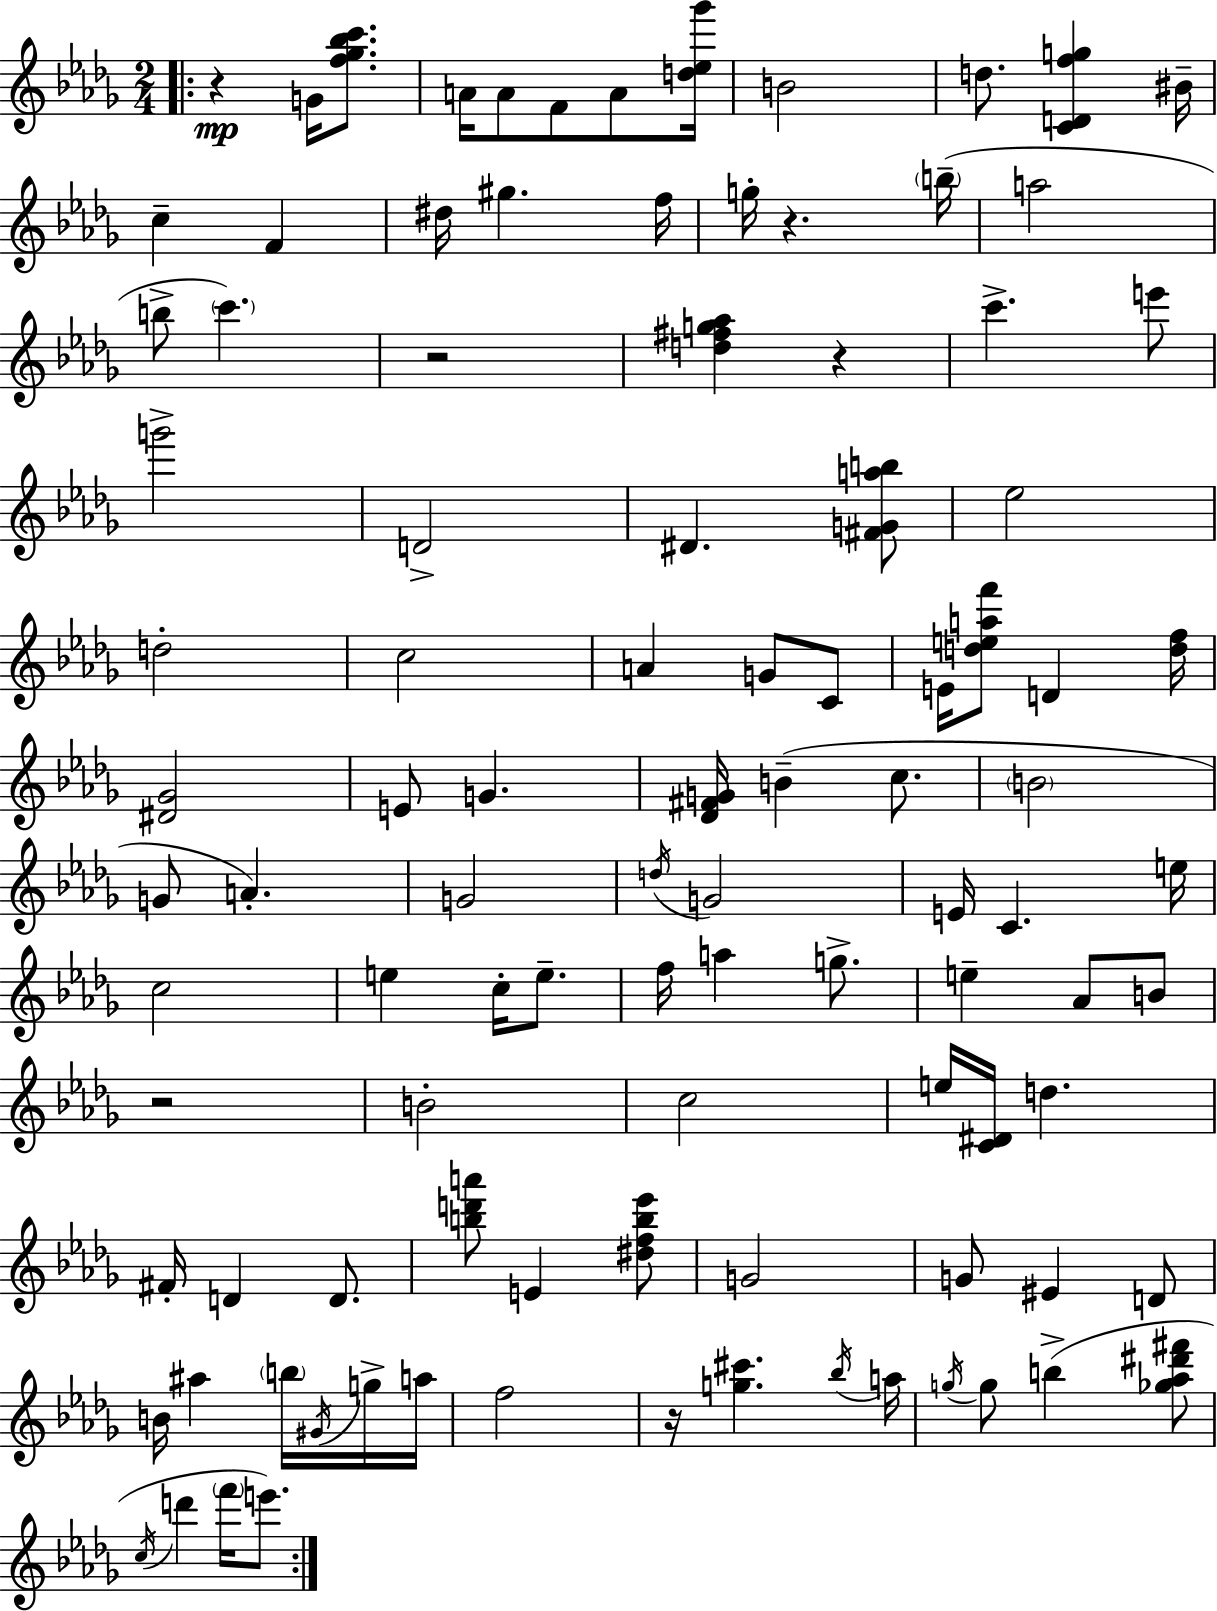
X:1
T:
M:2/4
L:1/8
K:Bbm
|: !mp!z2 =G/2 [f_gbc']3/2 | =A/2 =A F =A [=deg']/2 | =B4 | =d3/2 [C=Df=g]2 !tenuto!^B/2 |
!tenuto!c2 F2 | ^d/2 ^g3 f/2 | .=g/2 z3 (!tenuto!=b/2 | =a4 |
!accent!=b c'3) | z4 | [=d^f=ga]2 z2 | !accent!c'3 =e' |
!accent!=g'4 | !accent!=D4 | ^D3 [^F=G=a=b] | e4 |
.=d4 | c4 | =A2 =G C | =E/2 [=d=e=af'] =D2 [=df]/2 |
[^DG]4 | =E =G3 | [D^F=G]/2 (!tenuto!=B2 c3/2 | =B4 |
=G .=A3) | =G4 | {/=d/2} =G4 | =E/2 C3 =e/2 |
c4 | =e2 .c/2 !tenuto!=e3/2 | f/2 =a2 !accent!=g3/2 | !tenuto!=e2 A =B |
z4 | .=B4 | c4 | =e/2 [C^D]/2 =d3 |
.^F/2 =D2 =D3/2 | [=b=d'=a'] =E2 [^df=b_e'] | =G4 | =G ^E2 =D |
=B/2 ^a2 =b/2 {/^G/2} !accent!=g/2 =a/2 | f4 | z/2 [=g^c']3 {/b/2} =a/2 | {/=g/2} =g (!accent!=b2 [_ga^d'^f'] |
{/c/2} =d'2 f'/2 =e'3/2) :|